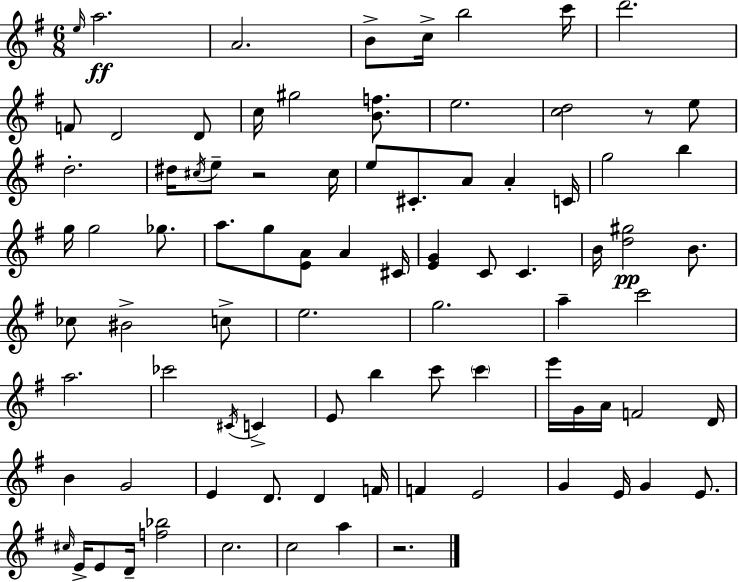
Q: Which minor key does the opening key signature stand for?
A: E minor